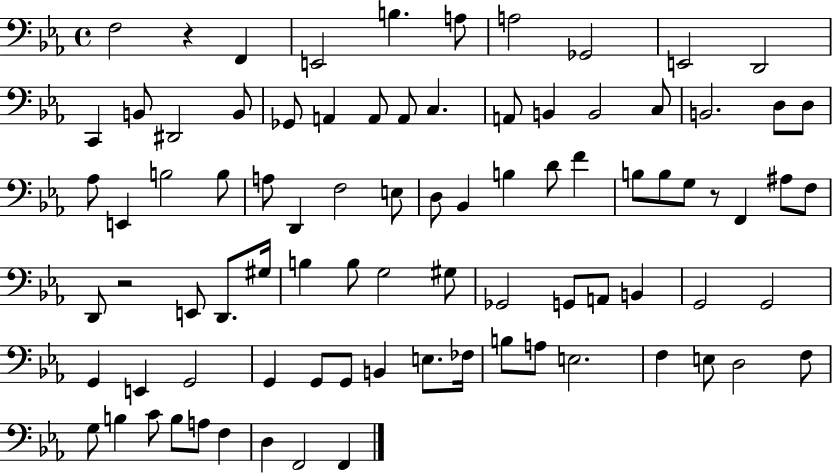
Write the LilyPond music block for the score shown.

{
  \clef bass
  \time 4/4
  \defaultTimeSignature
  \key ees \major
  f2 r4 f,4 | e,2 b4. a8 | a2 ges,2 | e,2 d,2 | \break c,4 b,8 dis,2 b,8 | ges,8 a,4 a,8 a,8 c4. | a,8 b,4 b,2 c8 | b,2. d8 d8 | \break aes8 e,4 b2 b8 | a8 d,4 f2 e8 | d8 bes,4 b4 d'8 f'4 | b8 b8 g8 r8 f,4 ais8 f8 | \break d,8 r2 e,8 d,8. gis16 | b4 b8 g2 gis8 | ges,2 g,8 a,8 b,4 | g,2 g,2 | \break g,4 e,4 g,2 | g,4 g,8 g,8 b,4 e8. fes16 | b8 a8 e2. | f4 e8 d2 f8 | \break g8 b4 c'8 b8 a8 f4 | d4 f,2 f,4 | \bar "|."
}